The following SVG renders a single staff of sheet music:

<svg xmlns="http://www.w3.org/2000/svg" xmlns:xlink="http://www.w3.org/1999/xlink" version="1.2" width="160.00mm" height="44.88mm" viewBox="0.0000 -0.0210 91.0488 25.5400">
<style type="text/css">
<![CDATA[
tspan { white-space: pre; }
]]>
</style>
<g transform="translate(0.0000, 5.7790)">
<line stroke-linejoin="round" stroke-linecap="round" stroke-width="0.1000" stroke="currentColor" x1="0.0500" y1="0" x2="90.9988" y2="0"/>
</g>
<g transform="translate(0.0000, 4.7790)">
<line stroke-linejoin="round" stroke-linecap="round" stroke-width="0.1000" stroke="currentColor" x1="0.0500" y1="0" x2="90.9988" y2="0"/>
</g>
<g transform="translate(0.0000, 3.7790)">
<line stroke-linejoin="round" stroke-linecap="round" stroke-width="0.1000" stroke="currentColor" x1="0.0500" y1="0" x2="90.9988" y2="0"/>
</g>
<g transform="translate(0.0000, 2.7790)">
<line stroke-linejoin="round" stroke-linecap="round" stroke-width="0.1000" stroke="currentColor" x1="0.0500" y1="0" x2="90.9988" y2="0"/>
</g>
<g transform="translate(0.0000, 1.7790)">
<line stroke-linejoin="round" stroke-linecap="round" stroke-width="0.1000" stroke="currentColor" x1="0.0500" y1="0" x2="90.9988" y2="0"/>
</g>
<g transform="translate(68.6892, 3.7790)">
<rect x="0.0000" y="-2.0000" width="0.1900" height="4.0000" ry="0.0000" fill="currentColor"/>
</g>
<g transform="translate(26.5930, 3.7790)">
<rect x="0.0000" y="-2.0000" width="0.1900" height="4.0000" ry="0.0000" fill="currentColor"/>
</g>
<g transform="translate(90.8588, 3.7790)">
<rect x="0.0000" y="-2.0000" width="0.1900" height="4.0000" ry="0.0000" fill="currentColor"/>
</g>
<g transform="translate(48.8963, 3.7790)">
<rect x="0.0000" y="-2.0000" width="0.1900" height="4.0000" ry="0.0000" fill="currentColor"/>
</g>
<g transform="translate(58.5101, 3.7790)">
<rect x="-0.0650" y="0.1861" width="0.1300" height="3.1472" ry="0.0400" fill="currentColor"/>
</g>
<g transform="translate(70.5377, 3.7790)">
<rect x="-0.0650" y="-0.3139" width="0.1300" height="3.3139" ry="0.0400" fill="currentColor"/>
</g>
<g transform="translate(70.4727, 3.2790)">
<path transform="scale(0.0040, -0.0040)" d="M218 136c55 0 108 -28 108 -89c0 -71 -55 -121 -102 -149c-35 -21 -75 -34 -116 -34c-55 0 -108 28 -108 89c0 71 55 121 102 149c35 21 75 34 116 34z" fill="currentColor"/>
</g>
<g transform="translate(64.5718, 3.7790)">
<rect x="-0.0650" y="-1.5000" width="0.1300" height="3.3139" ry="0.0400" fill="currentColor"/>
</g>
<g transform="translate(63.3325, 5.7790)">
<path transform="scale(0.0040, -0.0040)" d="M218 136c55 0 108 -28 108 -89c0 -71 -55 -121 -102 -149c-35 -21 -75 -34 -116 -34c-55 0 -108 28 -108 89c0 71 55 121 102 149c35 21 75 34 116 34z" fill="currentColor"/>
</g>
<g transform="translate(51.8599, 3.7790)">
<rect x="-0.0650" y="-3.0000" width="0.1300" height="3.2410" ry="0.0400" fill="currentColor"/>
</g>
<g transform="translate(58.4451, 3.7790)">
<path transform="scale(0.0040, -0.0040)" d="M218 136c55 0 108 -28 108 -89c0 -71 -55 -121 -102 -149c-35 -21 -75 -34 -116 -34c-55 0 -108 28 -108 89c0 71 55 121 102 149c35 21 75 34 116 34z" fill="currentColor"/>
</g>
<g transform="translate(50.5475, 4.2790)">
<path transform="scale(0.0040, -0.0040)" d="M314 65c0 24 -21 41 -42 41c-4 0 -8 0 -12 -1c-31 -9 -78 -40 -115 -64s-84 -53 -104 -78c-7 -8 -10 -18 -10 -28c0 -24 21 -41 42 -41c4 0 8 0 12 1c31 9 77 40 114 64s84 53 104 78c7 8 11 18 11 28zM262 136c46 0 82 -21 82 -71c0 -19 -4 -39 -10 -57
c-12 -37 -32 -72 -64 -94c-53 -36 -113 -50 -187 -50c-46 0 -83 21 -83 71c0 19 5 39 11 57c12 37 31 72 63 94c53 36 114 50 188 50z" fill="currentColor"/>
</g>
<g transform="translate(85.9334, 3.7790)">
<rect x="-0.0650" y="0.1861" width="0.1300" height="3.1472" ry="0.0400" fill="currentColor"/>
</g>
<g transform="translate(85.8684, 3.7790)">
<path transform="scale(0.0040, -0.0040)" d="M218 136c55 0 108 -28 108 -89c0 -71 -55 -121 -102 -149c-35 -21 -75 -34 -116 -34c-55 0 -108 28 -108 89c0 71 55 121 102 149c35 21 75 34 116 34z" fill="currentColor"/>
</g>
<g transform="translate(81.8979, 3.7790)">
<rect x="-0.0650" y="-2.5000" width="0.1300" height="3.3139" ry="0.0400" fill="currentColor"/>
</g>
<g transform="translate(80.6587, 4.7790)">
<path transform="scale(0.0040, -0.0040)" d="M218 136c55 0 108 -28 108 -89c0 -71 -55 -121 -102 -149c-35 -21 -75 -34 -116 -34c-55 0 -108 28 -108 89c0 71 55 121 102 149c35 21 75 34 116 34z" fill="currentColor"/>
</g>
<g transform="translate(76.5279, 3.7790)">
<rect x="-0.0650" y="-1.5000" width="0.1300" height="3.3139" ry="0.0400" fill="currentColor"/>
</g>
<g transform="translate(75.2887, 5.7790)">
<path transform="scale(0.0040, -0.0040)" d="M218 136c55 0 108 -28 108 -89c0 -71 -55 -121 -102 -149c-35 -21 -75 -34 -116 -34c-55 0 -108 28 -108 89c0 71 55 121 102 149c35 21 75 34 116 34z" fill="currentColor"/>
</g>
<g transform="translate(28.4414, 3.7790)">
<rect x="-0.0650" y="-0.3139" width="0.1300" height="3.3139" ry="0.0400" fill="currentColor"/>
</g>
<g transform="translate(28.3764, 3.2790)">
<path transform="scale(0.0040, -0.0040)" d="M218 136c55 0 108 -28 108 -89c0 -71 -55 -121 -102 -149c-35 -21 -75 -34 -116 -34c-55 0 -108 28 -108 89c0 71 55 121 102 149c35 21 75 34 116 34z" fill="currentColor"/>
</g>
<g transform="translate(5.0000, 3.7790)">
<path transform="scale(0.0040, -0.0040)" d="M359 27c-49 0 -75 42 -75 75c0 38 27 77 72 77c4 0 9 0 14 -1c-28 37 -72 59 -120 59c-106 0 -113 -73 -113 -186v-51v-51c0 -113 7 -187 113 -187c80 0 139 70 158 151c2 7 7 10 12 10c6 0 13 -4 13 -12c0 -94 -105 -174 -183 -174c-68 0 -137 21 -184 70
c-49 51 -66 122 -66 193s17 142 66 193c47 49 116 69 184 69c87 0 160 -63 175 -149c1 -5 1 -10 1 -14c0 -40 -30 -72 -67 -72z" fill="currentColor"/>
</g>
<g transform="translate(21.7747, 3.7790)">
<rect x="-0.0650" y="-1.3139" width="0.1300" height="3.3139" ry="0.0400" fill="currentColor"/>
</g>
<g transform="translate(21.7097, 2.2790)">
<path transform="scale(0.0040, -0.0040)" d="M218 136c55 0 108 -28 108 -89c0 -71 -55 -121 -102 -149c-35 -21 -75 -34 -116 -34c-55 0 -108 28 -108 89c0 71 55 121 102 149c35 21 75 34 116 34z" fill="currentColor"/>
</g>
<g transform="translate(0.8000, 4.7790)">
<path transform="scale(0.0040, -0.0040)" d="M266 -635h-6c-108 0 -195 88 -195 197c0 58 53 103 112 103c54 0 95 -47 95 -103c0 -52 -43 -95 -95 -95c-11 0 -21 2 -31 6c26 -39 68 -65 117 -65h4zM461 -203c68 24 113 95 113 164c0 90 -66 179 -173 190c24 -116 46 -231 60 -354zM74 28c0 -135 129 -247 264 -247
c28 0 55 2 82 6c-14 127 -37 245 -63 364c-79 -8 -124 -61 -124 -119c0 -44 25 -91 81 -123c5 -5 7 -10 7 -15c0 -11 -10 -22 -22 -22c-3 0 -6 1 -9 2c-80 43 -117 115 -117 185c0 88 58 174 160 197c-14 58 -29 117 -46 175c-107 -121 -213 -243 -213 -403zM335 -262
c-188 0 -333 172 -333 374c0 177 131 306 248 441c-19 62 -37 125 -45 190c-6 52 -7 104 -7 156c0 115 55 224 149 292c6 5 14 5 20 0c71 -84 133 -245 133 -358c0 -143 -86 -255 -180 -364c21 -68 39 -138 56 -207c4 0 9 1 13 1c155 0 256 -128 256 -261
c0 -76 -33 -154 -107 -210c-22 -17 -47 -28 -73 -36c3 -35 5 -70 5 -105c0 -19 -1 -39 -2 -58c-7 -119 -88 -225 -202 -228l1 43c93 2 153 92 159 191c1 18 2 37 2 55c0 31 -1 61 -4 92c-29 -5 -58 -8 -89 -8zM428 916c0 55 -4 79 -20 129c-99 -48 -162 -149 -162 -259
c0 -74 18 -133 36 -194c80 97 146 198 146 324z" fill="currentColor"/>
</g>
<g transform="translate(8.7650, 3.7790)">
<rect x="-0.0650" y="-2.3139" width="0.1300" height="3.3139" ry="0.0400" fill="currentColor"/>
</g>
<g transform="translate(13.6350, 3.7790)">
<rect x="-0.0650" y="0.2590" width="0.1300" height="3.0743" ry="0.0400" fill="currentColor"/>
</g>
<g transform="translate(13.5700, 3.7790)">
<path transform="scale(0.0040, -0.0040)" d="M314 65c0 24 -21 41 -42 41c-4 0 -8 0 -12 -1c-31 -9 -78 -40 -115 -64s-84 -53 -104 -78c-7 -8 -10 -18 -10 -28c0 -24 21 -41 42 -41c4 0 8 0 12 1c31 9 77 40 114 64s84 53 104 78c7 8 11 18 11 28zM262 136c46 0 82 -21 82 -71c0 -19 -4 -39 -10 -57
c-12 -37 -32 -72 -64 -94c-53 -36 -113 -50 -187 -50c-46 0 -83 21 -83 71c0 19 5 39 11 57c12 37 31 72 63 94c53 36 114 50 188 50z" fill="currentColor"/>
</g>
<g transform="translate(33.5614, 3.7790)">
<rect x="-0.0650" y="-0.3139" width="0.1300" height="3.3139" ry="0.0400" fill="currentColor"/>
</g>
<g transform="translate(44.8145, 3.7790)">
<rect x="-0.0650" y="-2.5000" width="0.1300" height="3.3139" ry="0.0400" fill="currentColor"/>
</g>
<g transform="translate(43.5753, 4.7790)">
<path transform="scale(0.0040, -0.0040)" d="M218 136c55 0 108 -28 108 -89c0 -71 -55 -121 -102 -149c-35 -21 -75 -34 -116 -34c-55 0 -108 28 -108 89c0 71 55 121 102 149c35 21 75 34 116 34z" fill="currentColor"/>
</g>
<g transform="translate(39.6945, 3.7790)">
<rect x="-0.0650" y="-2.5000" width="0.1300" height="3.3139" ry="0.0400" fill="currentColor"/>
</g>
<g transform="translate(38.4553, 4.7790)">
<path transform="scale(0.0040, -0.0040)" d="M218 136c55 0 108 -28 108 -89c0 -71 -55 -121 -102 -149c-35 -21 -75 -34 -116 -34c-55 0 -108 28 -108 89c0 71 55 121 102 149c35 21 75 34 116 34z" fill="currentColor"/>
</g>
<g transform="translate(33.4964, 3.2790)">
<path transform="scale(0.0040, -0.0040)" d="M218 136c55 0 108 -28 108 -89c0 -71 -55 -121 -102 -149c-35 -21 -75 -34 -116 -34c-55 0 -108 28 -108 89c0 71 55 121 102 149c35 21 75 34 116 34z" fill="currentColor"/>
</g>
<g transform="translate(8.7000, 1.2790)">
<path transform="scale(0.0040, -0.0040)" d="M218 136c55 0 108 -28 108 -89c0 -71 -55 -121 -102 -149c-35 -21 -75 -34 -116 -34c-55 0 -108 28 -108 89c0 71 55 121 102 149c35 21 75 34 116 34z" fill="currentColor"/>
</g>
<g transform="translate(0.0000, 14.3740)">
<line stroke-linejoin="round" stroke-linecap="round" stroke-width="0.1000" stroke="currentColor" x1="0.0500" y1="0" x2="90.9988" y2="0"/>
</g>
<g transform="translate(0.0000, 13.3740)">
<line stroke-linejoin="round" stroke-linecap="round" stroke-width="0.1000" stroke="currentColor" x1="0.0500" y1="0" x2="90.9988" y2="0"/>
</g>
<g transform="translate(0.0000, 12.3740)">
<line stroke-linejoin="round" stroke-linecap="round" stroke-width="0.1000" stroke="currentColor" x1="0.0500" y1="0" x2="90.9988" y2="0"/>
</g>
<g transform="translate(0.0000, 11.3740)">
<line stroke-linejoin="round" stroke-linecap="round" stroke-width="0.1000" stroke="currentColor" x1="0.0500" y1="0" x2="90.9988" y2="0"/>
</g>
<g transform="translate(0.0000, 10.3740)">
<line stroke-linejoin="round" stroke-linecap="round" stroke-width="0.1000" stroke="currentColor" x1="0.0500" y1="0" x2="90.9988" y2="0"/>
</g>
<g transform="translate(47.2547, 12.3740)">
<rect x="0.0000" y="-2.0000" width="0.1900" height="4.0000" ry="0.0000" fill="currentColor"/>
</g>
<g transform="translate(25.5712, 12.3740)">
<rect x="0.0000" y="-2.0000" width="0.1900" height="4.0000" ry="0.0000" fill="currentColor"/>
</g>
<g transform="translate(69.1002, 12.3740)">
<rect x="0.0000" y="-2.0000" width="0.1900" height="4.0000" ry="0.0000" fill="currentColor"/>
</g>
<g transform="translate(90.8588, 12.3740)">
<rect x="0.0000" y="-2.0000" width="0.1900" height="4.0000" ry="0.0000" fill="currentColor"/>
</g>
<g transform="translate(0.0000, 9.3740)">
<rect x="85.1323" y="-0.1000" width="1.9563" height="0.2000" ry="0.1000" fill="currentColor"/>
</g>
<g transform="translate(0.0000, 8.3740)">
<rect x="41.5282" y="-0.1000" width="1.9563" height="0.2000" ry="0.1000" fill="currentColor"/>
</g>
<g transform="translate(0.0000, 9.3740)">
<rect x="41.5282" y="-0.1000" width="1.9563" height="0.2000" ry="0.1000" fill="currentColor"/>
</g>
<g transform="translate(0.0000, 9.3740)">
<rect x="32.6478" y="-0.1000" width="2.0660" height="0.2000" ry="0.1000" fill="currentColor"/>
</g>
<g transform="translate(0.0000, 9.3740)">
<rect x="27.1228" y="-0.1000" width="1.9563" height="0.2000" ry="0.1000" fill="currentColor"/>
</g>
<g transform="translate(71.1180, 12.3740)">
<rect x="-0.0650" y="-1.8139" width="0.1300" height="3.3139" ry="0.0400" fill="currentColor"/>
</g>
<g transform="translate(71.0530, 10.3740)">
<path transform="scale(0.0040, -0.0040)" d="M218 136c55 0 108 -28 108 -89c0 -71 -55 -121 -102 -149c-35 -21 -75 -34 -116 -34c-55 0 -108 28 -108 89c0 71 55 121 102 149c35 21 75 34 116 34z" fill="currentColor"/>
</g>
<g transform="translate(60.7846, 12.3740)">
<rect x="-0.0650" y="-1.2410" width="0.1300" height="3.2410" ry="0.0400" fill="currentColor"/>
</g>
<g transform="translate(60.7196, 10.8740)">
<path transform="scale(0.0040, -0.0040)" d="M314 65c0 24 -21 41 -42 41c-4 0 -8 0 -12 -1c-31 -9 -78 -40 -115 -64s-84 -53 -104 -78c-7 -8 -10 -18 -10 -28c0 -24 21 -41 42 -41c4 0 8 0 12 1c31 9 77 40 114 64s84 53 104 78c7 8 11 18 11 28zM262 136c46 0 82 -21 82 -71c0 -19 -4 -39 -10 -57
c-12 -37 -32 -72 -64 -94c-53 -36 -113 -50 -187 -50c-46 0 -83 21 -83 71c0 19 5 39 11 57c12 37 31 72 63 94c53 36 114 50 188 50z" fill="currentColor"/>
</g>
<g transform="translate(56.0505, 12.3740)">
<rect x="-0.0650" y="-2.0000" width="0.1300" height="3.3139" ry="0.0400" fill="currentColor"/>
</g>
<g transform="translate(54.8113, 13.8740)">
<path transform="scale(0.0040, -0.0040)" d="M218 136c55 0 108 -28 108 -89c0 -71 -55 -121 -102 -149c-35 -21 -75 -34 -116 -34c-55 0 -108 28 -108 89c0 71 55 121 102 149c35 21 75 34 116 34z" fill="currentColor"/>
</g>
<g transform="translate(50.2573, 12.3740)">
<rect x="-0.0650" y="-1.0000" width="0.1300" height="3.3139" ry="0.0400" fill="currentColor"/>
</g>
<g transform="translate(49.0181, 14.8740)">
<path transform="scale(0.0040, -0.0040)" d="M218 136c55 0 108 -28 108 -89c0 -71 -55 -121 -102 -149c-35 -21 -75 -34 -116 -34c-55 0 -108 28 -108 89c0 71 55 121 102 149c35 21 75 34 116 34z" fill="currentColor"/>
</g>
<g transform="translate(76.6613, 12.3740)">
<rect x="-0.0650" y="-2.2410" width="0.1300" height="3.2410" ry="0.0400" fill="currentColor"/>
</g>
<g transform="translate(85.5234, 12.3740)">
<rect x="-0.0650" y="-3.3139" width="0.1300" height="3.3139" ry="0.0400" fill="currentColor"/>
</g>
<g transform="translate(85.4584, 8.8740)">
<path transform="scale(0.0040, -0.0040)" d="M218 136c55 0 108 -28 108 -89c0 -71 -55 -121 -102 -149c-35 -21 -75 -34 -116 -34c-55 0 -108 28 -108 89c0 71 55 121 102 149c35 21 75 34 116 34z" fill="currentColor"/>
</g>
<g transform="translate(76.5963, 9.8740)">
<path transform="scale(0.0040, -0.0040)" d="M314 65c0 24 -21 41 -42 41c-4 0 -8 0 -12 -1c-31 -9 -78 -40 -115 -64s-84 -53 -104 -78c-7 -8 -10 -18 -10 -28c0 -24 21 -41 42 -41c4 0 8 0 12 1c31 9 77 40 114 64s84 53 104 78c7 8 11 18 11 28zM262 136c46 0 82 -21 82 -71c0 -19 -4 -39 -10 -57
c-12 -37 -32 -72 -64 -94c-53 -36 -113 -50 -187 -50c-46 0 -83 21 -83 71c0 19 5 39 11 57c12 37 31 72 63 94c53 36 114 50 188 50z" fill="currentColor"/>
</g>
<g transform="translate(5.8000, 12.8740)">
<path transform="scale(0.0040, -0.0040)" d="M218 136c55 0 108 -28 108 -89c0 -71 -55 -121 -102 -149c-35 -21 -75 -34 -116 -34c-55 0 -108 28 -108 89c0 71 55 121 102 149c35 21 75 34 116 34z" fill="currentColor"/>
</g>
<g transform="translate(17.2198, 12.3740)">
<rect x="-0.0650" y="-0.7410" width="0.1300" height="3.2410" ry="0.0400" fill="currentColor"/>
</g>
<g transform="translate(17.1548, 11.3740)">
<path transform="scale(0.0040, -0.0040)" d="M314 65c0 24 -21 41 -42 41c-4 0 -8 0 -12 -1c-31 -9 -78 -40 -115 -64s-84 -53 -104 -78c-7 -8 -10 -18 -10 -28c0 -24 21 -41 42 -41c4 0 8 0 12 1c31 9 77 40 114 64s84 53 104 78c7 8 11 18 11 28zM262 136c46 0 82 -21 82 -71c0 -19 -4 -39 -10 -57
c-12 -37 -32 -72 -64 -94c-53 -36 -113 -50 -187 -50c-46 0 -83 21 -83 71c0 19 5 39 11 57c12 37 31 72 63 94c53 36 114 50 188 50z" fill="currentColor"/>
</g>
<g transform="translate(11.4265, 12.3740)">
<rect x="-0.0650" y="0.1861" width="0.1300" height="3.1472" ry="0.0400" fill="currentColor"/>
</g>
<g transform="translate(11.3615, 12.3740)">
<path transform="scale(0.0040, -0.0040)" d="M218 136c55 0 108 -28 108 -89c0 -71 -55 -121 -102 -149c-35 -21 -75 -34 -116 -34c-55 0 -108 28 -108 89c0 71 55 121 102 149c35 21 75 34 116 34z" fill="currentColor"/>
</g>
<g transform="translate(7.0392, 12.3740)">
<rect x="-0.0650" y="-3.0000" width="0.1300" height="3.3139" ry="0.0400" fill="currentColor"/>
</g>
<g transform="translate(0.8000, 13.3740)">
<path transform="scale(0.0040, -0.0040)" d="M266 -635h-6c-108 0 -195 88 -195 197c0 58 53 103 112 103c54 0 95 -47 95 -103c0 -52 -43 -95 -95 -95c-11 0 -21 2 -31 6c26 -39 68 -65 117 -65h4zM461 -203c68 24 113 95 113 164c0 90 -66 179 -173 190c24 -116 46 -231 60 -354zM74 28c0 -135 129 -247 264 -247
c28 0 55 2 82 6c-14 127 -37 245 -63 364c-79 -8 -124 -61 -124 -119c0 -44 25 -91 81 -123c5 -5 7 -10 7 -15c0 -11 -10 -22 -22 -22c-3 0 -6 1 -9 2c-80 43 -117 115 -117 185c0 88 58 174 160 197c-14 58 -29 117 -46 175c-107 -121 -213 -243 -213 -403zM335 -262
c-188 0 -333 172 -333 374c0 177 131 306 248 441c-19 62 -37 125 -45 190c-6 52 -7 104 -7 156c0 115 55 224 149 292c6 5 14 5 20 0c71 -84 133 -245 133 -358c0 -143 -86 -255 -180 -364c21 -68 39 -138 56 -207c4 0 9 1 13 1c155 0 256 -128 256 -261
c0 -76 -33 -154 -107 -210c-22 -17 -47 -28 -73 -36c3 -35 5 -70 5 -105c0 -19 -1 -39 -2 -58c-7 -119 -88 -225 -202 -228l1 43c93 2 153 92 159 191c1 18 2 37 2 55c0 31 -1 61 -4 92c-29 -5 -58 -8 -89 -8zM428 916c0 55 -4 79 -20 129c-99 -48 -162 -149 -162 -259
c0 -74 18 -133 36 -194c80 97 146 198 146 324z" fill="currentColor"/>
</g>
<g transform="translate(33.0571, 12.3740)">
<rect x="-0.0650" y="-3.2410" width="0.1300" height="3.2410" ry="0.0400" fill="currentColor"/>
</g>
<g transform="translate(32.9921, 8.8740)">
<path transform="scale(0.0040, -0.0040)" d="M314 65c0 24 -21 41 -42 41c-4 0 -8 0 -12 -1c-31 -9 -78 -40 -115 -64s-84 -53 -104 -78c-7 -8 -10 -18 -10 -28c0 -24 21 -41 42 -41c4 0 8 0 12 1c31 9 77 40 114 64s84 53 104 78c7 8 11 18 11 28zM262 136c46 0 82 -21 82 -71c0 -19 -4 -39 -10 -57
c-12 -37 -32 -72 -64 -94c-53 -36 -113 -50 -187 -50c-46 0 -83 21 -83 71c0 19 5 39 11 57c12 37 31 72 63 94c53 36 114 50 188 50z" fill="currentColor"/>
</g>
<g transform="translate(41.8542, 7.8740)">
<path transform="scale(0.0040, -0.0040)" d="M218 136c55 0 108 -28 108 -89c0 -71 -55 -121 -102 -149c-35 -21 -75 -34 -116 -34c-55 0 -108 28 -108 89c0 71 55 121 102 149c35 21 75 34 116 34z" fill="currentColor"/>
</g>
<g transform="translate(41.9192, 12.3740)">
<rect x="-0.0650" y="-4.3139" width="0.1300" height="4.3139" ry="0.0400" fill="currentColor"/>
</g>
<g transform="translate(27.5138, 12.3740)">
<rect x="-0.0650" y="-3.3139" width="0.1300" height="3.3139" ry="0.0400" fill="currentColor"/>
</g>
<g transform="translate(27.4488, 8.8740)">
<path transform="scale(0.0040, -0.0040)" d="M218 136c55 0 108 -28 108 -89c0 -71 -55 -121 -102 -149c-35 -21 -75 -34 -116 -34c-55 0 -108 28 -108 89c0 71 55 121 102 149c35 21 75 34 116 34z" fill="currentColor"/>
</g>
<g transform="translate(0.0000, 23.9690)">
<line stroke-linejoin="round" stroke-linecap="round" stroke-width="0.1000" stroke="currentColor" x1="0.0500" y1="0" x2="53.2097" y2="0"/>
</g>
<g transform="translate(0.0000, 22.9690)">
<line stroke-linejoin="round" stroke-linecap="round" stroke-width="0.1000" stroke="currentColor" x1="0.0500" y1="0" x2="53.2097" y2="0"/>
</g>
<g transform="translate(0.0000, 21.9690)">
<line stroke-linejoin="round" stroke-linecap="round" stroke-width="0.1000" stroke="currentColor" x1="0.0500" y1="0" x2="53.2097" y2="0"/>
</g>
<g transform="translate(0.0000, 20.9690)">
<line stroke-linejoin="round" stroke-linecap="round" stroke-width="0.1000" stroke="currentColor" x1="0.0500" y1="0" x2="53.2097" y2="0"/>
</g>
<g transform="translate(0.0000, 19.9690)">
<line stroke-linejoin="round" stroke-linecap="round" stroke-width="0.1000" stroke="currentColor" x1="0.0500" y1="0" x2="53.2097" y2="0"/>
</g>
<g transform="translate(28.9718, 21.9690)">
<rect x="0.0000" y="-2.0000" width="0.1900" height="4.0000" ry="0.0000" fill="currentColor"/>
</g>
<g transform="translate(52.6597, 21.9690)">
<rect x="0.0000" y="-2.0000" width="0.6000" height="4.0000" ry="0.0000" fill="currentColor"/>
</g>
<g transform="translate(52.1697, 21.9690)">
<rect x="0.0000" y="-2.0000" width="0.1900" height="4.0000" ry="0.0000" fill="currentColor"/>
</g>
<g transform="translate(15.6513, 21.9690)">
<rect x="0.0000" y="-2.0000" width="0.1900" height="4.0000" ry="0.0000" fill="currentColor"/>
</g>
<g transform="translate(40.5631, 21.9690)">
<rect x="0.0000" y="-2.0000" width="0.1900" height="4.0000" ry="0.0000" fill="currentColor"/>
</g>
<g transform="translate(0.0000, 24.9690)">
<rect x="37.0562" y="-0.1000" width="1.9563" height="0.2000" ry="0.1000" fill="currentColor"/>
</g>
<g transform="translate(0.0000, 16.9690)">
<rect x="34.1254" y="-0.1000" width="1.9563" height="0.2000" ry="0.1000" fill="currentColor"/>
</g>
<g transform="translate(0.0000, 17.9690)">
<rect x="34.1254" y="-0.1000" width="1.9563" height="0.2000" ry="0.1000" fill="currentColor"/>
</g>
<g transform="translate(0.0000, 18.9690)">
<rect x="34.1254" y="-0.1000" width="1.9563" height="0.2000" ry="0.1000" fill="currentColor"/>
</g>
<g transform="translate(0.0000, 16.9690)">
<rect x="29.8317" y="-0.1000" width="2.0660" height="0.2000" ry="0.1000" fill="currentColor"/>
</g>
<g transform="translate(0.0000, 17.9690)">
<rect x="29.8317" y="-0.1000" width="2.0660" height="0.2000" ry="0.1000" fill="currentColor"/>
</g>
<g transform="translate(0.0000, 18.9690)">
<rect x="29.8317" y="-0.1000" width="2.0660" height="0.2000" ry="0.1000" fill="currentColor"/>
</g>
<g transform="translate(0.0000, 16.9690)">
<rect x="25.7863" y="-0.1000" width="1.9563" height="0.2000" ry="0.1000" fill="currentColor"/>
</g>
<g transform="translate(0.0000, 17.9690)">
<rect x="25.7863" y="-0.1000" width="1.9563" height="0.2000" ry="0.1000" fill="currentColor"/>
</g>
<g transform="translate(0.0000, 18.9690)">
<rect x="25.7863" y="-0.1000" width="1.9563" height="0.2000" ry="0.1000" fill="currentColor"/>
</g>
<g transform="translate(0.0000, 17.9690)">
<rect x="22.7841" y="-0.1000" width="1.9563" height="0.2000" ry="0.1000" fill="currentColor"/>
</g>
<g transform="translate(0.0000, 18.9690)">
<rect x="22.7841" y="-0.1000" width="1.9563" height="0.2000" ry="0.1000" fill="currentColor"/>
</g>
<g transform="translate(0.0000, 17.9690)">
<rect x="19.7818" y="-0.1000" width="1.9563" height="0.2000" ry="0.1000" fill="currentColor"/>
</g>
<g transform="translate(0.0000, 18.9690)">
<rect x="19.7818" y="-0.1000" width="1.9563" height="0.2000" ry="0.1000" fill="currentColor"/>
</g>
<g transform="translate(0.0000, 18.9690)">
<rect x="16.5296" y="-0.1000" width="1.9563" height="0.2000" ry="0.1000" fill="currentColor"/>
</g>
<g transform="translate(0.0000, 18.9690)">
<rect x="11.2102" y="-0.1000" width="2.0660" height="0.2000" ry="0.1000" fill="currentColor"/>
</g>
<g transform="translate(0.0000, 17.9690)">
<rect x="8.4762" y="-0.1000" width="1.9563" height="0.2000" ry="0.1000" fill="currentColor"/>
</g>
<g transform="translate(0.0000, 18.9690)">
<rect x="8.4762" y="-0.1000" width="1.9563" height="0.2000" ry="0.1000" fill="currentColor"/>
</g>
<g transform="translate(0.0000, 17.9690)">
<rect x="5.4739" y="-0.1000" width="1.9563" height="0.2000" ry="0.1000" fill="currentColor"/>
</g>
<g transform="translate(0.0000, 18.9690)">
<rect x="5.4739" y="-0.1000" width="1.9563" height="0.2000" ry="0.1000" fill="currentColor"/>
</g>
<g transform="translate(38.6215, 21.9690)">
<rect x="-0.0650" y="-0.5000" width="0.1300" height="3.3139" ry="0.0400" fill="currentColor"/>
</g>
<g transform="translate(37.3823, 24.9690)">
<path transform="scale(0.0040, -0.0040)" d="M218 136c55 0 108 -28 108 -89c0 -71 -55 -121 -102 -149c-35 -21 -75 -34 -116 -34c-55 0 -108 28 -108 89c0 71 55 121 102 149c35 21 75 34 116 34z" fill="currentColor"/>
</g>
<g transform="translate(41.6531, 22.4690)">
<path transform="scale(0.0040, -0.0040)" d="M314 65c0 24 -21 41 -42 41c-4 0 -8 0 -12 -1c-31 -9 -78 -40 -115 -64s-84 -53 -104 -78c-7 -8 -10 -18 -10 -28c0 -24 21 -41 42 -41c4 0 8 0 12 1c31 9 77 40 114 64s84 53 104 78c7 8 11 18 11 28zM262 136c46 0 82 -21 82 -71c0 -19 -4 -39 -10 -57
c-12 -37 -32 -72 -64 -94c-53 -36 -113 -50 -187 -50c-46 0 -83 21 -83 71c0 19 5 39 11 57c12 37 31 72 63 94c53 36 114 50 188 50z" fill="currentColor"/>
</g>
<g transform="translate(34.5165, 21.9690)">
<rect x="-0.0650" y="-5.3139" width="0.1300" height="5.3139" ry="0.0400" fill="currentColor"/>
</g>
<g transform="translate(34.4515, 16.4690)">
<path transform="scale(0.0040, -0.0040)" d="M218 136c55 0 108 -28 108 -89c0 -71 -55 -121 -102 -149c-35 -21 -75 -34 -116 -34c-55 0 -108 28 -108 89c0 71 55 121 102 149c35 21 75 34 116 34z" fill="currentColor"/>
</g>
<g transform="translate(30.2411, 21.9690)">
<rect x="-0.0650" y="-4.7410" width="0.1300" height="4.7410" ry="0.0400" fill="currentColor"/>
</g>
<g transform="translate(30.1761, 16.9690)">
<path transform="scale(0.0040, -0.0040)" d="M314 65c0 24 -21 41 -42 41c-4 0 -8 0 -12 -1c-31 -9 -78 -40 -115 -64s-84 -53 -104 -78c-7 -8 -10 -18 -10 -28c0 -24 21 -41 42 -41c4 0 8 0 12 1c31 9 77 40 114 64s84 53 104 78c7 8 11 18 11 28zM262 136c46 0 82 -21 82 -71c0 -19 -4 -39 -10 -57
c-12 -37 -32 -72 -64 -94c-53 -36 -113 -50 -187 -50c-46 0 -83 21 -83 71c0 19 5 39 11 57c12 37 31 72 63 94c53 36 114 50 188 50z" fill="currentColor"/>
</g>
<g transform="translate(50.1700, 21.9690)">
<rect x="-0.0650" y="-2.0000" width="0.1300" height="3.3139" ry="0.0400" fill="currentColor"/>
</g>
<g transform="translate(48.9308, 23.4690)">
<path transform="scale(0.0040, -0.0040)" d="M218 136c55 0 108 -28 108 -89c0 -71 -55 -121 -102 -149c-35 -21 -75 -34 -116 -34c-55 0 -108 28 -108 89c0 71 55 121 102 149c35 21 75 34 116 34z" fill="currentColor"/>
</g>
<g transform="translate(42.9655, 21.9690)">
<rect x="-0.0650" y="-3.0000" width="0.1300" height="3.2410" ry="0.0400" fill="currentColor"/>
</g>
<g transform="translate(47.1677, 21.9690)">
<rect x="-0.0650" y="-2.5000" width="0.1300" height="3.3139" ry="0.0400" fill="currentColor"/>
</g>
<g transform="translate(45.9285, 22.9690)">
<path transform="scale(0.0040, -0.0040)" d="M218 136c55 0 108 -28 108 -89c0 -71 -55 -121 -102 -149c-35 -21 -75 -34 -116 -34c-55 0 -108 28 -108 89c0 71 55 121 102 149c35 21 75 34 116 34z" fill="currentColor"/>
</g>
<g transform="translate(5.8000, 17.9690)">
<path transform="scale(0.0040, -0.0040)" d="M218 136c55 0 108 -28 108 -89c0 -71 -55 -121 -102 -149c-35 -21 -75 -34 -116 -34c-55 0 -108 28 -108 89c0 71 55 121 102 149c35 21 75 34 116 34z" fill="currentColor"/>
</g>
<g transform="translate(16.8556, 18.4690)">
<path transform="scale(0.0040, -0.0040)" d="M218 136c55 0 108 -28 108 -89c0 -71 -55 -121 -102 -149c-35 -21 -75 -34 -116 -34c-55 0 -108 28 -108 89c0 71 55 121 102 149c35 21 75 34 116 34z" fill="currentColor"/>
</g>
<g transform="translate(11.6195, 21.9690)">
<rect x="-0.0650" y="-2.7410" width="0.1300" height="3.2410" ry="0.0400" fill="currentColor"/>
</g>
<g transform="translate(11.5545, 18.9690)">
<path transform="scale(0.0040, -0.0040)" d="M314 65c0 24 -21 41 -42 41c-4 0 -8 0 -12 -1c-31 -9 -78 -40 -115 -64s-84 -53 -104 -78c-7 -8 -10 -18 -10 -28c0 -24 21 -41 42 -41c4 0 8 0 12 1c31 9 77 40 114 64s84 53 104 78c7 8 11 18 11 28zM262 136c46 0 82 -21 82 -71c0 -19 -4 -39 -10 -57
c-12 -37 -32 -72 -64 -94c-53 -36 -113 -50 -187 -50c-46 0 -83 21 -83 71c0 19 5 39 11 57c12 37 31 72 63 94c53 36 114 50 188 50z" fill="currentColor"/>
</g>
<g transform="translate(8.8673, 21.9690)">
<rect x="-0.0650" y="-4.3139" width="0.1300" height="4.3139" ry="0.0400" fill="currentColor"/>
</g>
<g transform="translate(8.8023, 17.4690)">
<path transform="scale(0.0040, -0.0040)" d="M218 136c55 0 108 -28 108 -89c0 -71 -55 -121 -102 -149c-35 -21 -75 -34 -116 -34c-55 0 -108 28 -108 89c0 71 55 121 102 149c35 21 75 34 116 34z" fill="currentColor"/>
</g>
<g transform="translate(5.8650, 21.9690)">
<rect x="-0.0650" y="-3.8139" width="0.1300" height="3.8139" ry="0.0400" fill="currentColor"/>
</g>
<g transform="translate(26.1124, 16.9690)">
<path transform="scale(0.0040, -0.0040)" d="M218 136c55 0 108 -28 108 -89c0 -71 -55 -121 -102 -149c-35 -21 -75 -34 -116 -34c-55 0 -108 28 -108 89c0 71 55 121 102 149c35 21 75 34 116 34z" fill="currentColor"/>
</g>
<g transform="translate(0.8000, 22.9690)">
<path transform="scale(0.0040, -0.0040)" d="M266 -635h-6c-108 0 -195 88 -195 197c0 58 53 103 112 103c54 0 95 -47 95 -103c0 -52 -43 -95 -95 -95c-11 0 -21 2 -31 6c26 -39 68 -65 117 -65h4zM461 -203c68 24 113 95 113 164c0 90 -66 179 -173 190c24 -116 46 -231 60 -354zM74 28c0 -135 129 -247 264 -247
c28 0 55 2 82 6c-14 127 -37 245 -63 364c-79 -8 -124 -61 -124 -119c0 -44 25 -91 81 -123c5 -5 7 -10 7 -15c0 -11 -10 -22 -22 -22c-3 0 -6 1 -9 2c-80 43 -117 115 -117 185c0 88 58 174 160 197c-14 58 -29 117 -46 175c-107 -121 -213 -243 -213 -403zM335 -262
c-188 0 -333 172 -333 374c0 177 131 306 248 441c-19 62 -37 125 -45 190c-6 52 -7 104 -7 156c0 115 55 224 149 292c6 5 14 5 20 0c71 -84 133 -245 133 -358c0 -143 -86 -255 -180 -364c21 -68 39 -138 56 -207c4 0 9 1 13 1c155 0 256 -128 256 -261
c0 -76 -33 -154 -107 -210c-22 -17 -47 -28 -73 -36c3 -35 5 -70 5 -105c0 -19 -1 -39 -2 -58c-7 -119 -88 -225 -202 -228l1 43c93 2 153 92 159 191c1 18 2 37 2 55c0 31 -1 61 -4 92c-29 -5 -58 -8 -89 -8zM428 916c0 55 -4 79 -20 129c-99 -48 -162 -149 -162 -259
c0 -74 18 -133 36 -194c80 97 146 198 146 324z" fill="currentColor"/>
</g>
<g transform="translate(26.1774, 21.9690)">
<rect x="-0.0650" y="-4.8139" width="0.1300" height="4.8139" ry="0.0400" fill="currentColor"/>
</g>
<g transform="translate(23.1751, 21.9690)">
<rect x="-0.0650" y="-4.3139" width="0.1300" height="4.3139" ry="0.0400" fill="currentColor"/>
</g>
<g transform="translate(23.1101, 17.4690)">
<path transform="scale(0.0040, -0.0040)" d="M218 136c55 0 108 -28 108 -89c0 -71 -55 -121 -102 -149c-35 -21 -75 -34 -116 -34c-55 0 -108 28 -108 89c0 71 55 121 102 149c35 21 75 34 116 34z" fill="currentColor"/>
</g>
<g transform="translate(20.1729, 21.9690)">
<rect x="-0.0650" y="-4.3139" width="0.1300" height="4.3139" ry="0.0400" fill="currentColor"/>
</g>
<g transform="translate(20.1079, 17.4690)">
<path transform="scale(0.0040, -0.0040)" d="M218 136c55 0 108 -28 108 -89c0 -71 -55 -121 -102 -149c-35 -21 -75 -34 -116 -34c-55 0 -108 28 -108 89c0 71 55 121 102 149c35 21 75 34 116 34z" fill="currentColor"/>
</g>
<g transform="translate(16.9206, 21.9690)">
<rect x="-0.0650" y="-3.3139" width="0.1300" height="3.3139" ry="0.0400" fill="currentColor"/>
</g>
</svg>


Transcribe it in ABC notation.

X:1
T:
M:C
L:1/8
K:C
g2 B4 e2 | c2 c2 G2 G2 | A4 B2 E2 | c2 E2 G2 B2 |
A2 B2 d4 | b2 b4 d'2 | D2 F2 e4 | f2 g4 b2 |
c'2 d'2 a4 | b2 d'2 d'2 e'2 | e'4 f'2 C2 | A4 G2 F2 |]